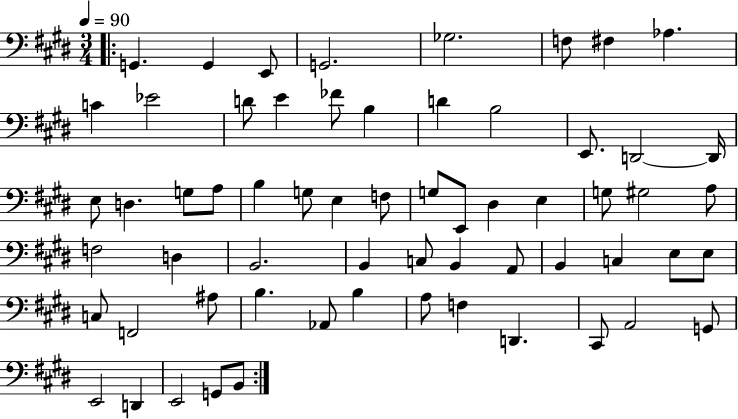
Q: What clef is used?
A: bass